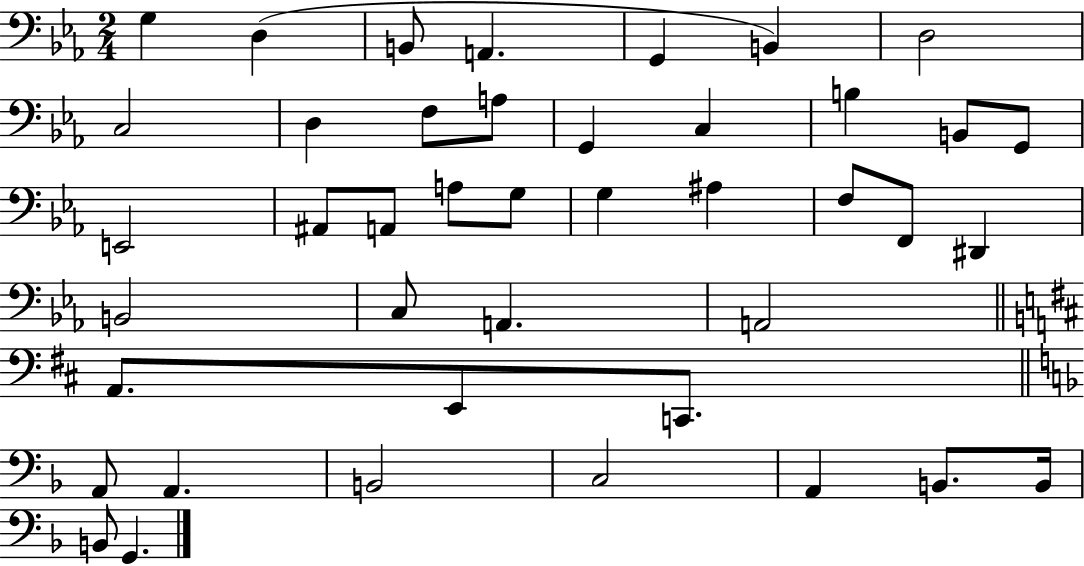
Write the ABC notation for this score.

X:1
T:
M:2/4
L:1/8
K:Eb clef=bass
G,2 (D,2 | =B,, =A,,3 | G,,2 =B,,2) | D,4 |
C,4 | D,2 F, =A, | G,,2 C,2 | =B,2 =B,, G,, |
=E,,4 | ^A,, =A,, =A, G, | G,2 ^A,2 | F, F,, ^D,,2 |
=B,,4 | C, =A,,3 | =A,,4 ||
K:Bm clef=bass
A,,3/2 E,, =C,,3/2 ||
K:Dm clef=bass
A,, A,,3 | =B,,4 | C,4 | A,,2 =B,,3/2 =B,,/2 |
=B,, G,,3 |]